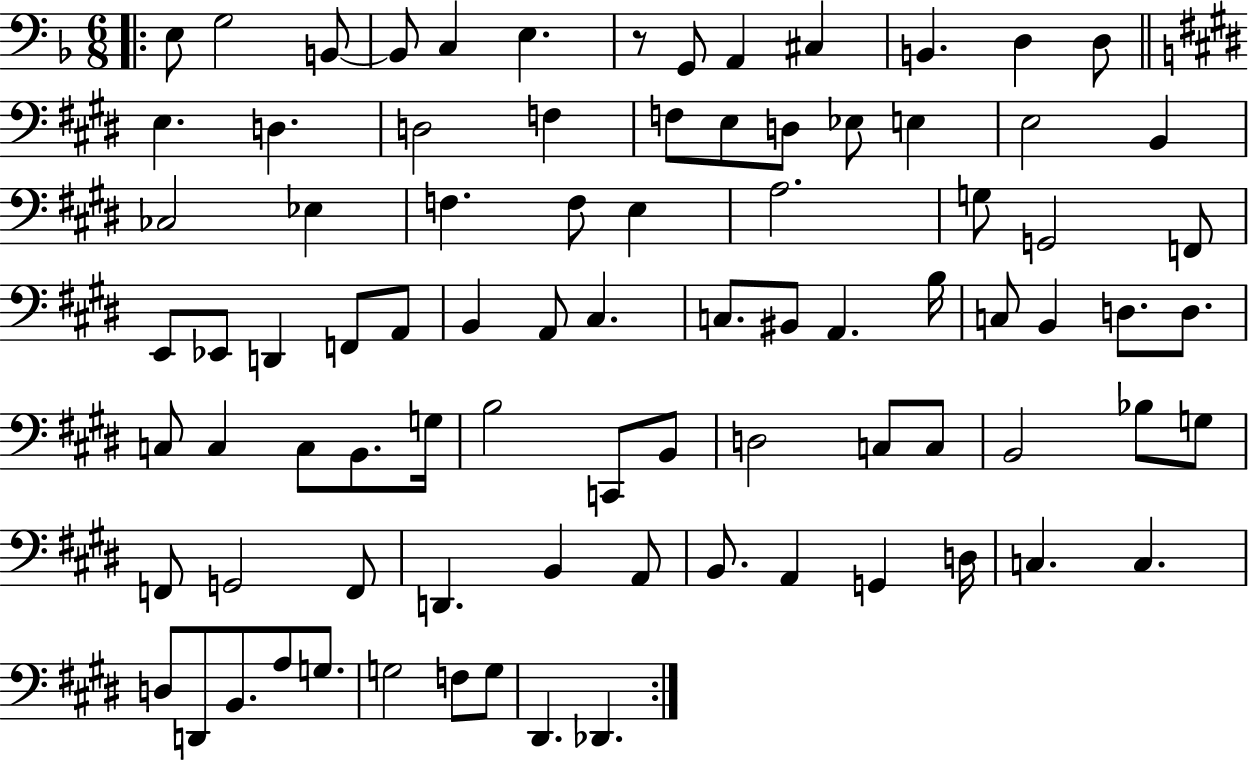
X:1
T:
M:6/8
L:1/8
K:F clef=bass
|: E, G,4 =B,,- | =B,, C,2 E,3 | z G,, A,,2 ^C,2 | =B,,3 D,2 D, ||
K:E clef=bass
E,3 =D,3 | =D,4 =F,2 | =F, E, =D, _E, =E,2 | E,4 B,,2 |
_C,4 _E,2 | =F,3 =F, E,2 | A,6 | =G, =G,,4 =F,, |
E,, _E,, =D,,2 =F,, A,, | B,,2 A,, C,3 | =C,3/2 ^B,, A,,3 =B,/2 | =C, B,,2 =D,3/2 =D,3/2 |
=C, =C,2 =C, B,,3/2 =G,/2 | B,4 =C,, B,, | =D,4 =C, =C, | B,,4 _B, =G, |
=F,, =G,,4 =F,, | =D,,3 B,,2 A,, | B,,3/2 A,,2 =G,,2 =D,/2 | =C,3 =C,3 |
=D, =D,, B,,3/2 A, =G,3/2 | =G,4 =F, =G, | D,,3 _D,,3 :|